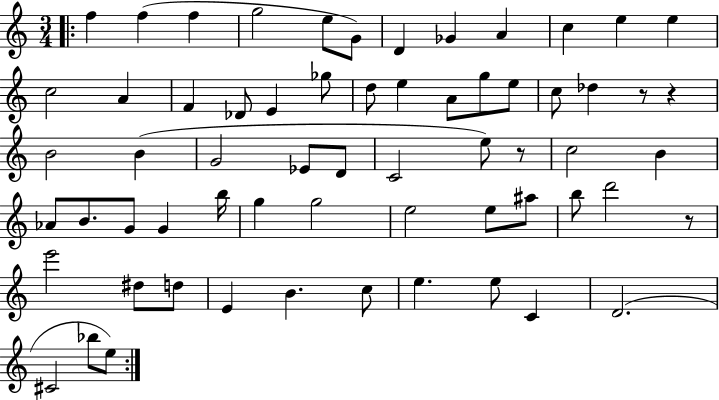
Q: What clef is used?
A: treble